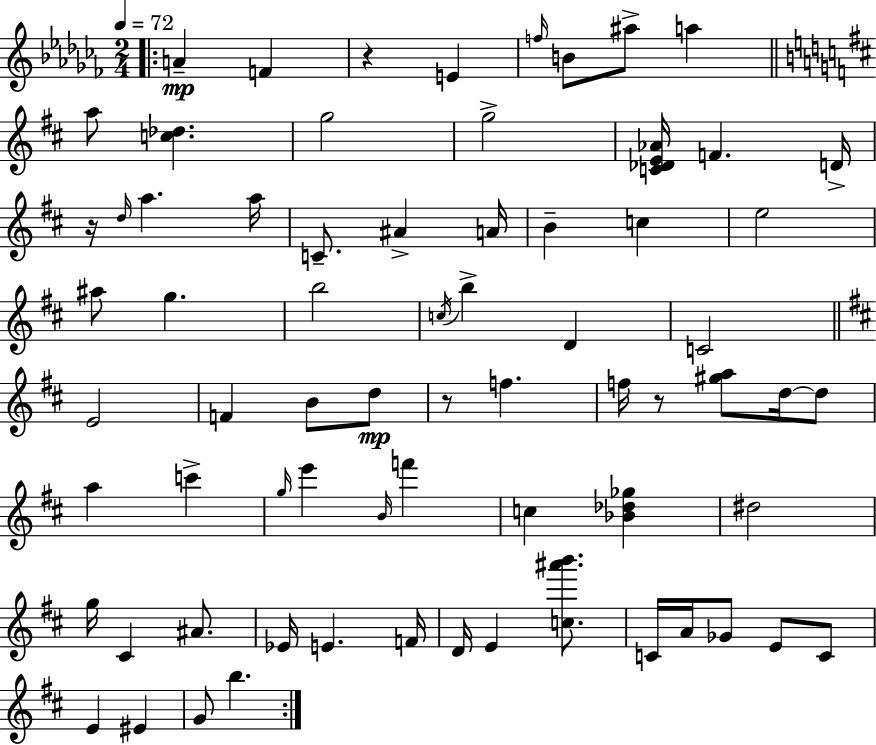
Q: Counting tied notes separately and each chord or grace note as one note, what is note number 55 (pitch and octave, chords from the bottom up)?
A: D4